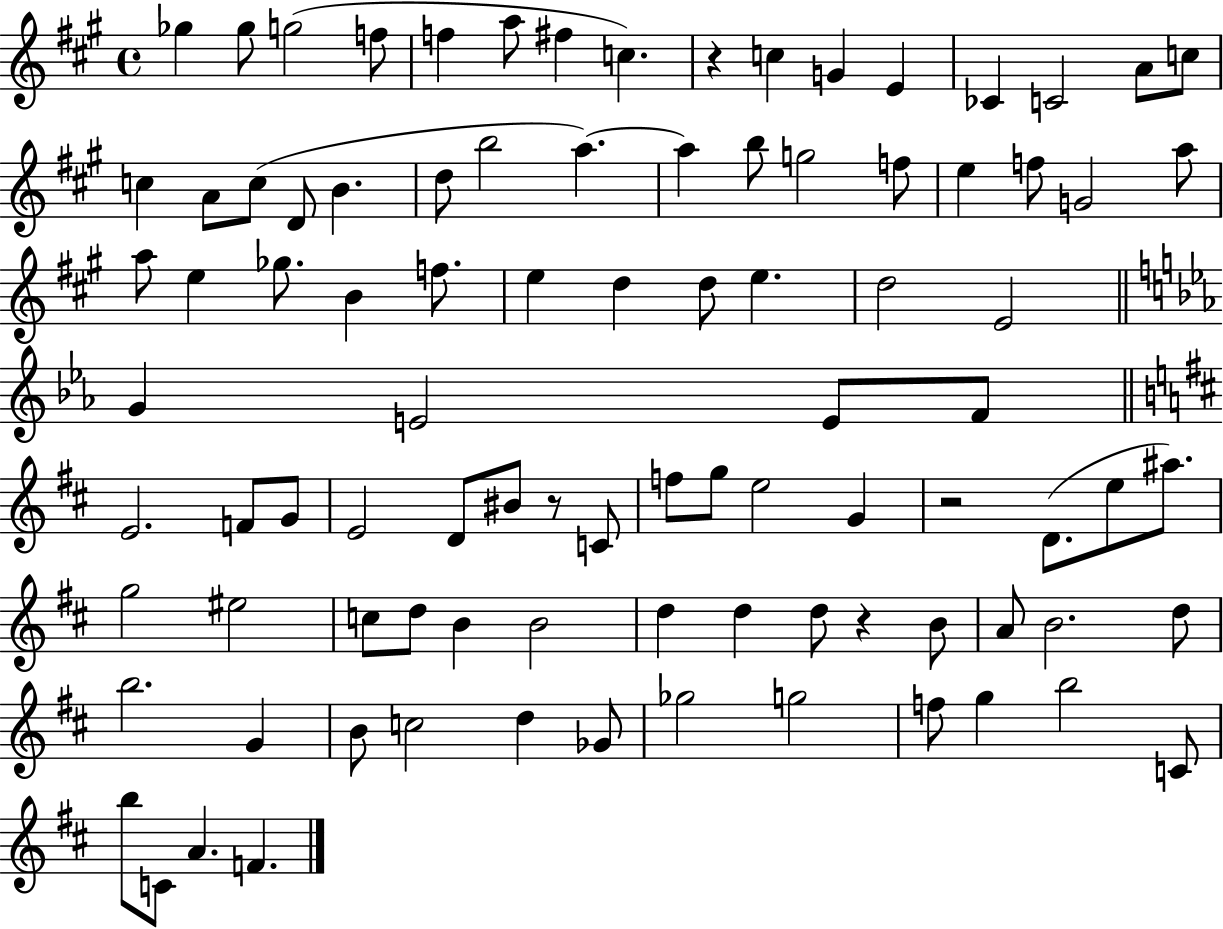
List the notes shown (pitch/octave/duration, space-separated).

Gb5/q Gb5/e G5/h F5/e F5/q A5/e F#5/q C5/q. R/q C5/q G4/q E4/q Cb4/q C4/h A4/e C5/e C5/q A4/e C5/e D4/e B4/q. D5/e B5/h A5/q. A5/q B5/e G5/h F5/e E5/q F5/e G4/h A5/e A5/e E5/q Gb5/e. B4/q F5/e. E5/q D5/q D5/e E5/q. D5/h E4/h G4/q E4/h E4/e F4/e E4/h. F4/e G4/e E4/h D4/e B#4/e R/e C4/e F5/e G5/e E5/h G4/q R/h D4/e. E5/e A#5/e. G5/h E#5/h C5/e D5/e B4/q B4/h D5/q D5/q D5/e R/q B4/e A4/e B4/h. D5/e B5/h. G4/q B4/e C5/h D5/q Gb4/e Gb5/h G5/h F5/e G5/q B5/h C4/e B5/e C4/e A4/q. F4/q.